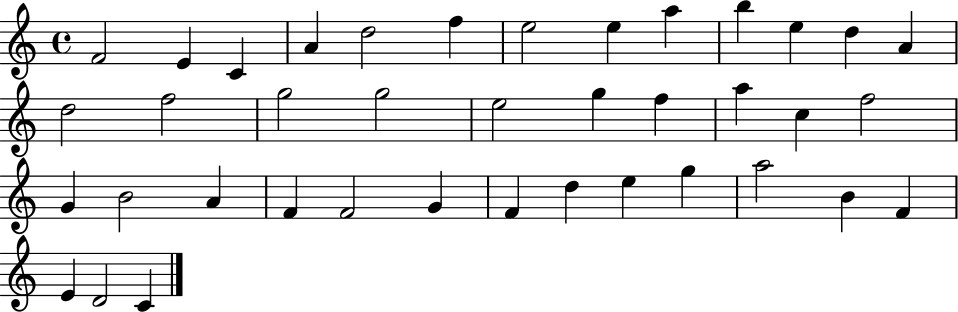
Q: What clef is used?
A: treble